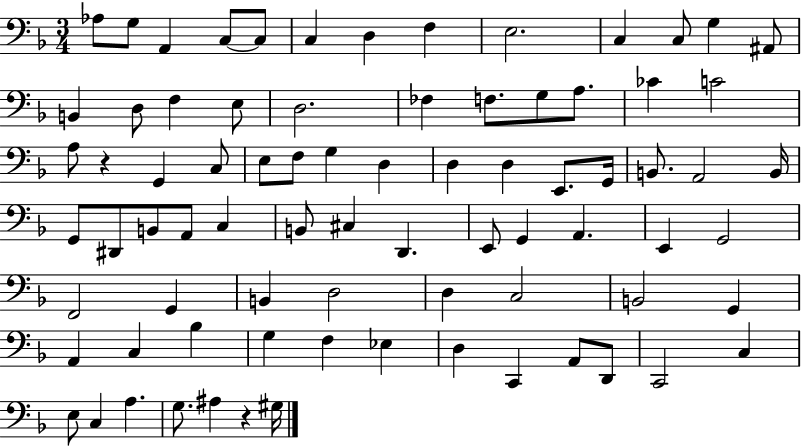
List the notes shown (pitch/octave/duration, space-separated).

Ab3/e G3/e A2/q C3/e C3/e C3/q D3/q F3/q E3/h. C3/q C3/e G3/q A#2/e B2/q D3/e F3/q E3/e D3/h. Fb3/q F3/e. G3/e A3/e. Cb4/q C4/h A3/e R/q G2/q C3/e E3/e F3/e G3/q D3/q D3/q D3/q E2/e. G2/s B2/e. A2/h B2/s G2/e D#2/e B2/e A2/e C3/q B2/e C#3/q D2/q. E2/e G2/q A2/q. E2/q G2/h F2/h G2/q B2/q D3/h D3/q C3/h B2/h G2/q A2/q C3/q Bb3/q G3/q F3/q Eb3/q D3/q C2/q A2/e D2/e C2/h C3/q E3/e C3/q A3/q. G3/e. A#3/q R/q G#3/s